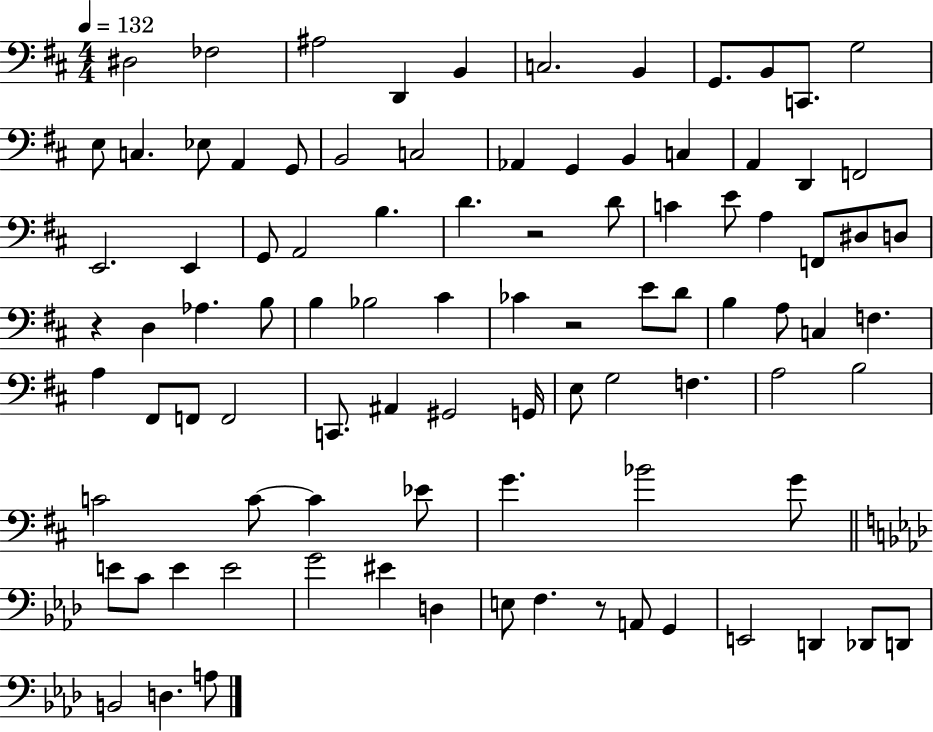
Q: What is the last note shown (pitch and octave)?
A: A3